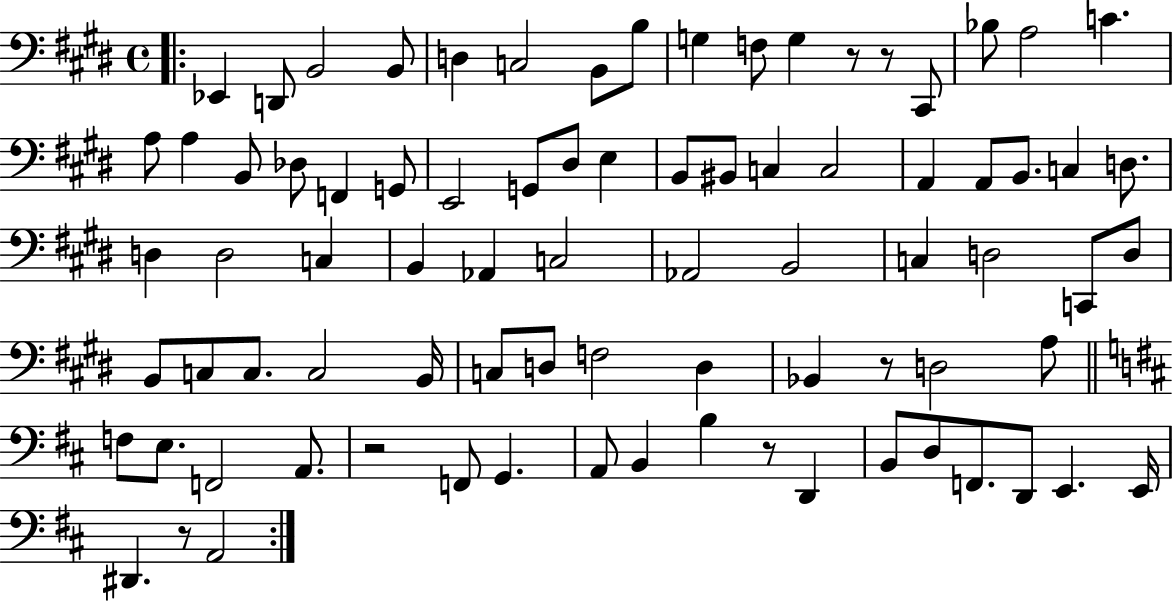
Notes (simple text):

Eb2/q D2/e B2/h B2/e D3/q C3/h B2/e B3/e G3/q F3/e G3/q R/e R/e C#2/e Bb3/e A3/h C4/q. A3/e A3/q B2/e Db3/e F2/q G2/e E2/h G2/e D#3/e E3/q B2/e B#2/e C3/q C3/h A2/q A2/e B2/e. C3/q D3/e. D3/q D3/h C3/q B2/q Ab2/q C3/h Ab2/h B2/h C3/q D3/h C2/e D3/e B2/e C3/e C3/e. C3/h B2/s C3/e D3/e F3/h D3/q Bb2/q R/e D3/h A3/e F3/e E3/e. F2/h A2/e. R/h F2/e G2/q. A2/e B2/q B3/q R/e D2/q B2/e D3/e F2/e. D2/e E2/q. E2/s D#2/q. R/e A2/h